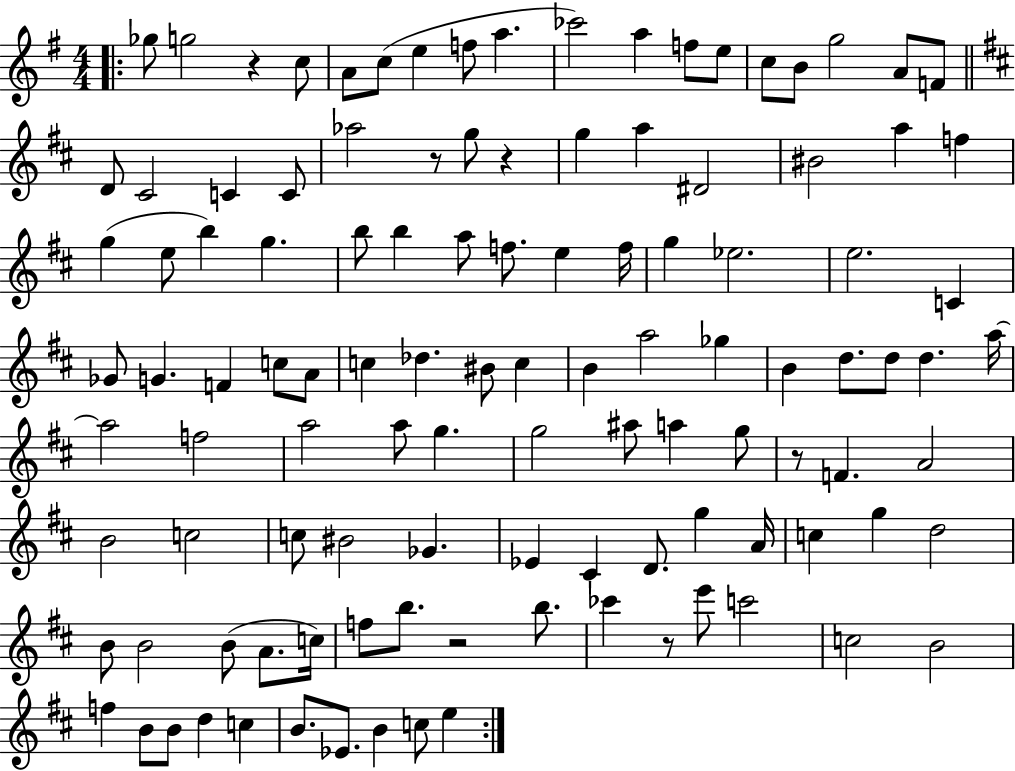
Gb5/e G5/h R/q C5/e A4/e C5/e E5/q F5/e A5/q. Cb6/h A5/q F5/e E5/e C5/e B4/e G5/h A4/e F4/e D4/e C#4/h C4/q C4/e Ab5/h R/e G5/e R/q G5/q A5/q D#4/h B#4/h A5/q F5/q G5/q E5/e B5/q G5/q. B5/e B5/q A5/e F5/e. E5/q F5/s G5/q Eb5/h. E5/h. C4/q Gb4/e G4/q. F4/q C5/e A4/e C5/q Db5/q. B#4/e C5/q B4/q A5/h Gb5/q B4/q D5/e. D5/e D5/q. A5/s A5/h F5/h A5/h A5/e G5/q. G5/h A#5/e A5/q G5/e R/e F4/q. A4/h B4/h C5/h C5/e B#4/h Gb4/q. Eb4/q C#4/q D4/e. G5/q A4/s C5/q G5/q D5/h B4/e B4/h B4/e A4/e. C5/s F5/e B5/e. R/h B5/e. Cb6/q R/e E6/e C6/h C5/h B4/h F5/q B4/e B4/e D5/q C5/q B4/e. Eb4/e. B4/q C5/e E5/q